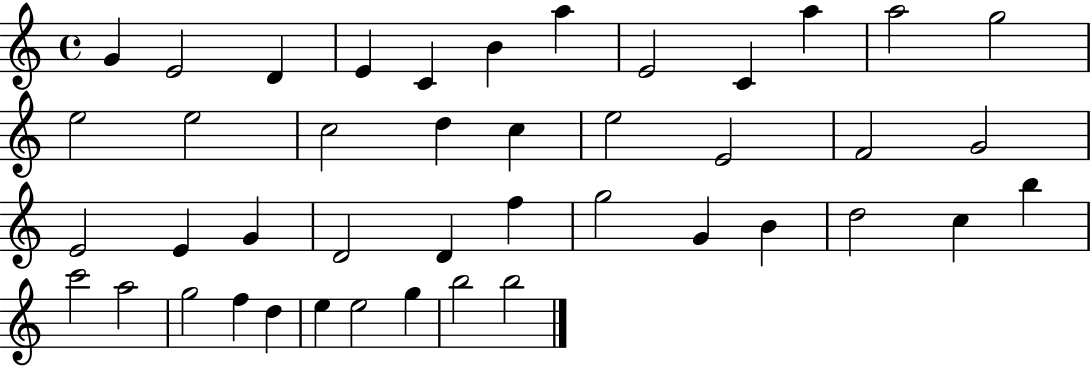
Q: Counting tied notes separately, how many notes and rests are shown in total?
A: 43